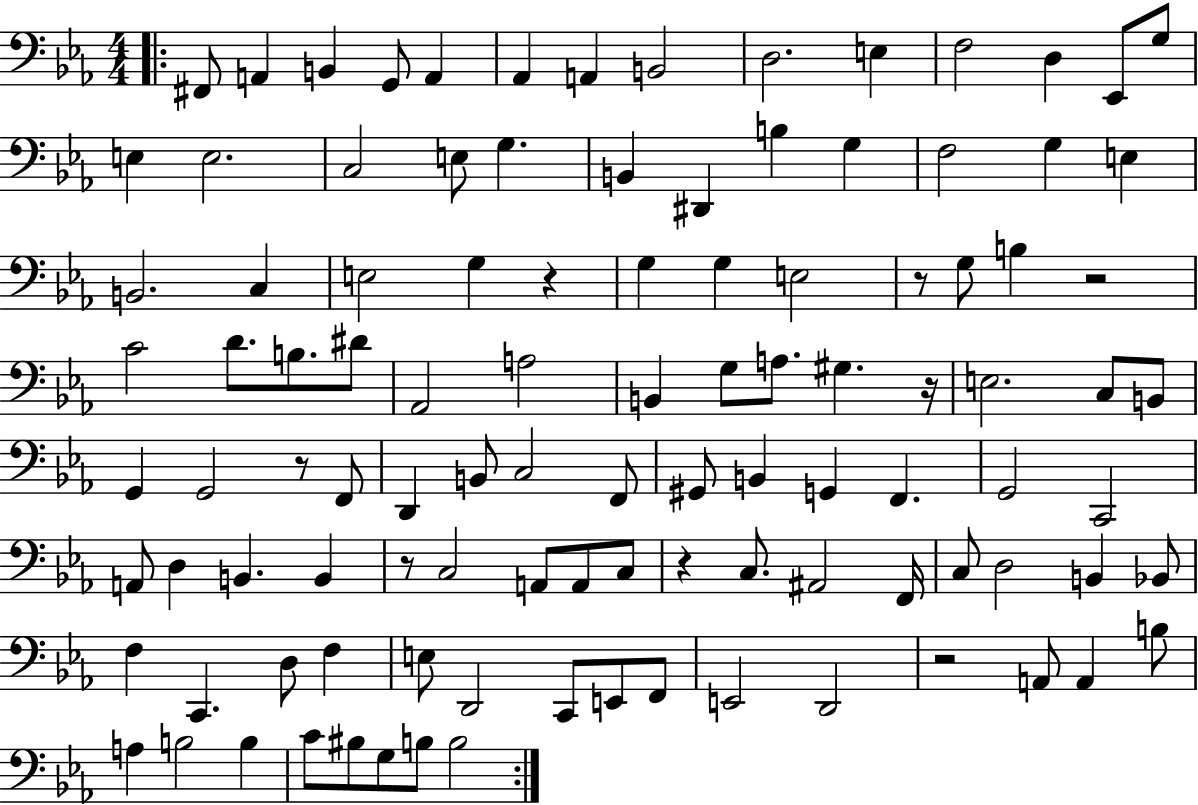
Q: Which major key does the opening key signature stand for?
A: Eb major